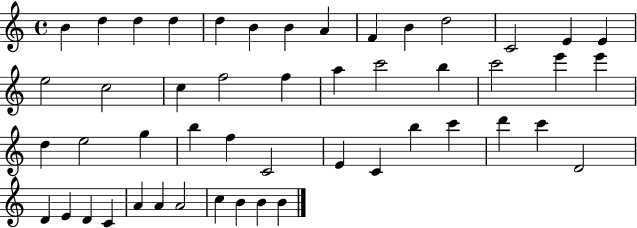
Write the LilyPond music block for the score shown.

{
  \clef treble
  \time 4/4
  \defaultTimeSignature
  \key c \major
  b'4 d''4 d''4 d''4 | d''4 b'4 b'4 a'4 | f'4 b'4 d''2 | c'2 e'4 e'4 | \break e''2 c''2 | c''4 f''2 f''4 | a''4 c'''2 b''4 | c'''2 e'''4 e'''4 | \break d''4 e''2 g''4 | b''4 f''4 c'2 | e'4 c'4 b''4 c'''4 | d'''4 c'''4 d'2 | \break d'4 e'4 d'4 c'4 | a'4 a'4 a'2 | c''4 b'4 b'4 b'4 | \bar "|."
}